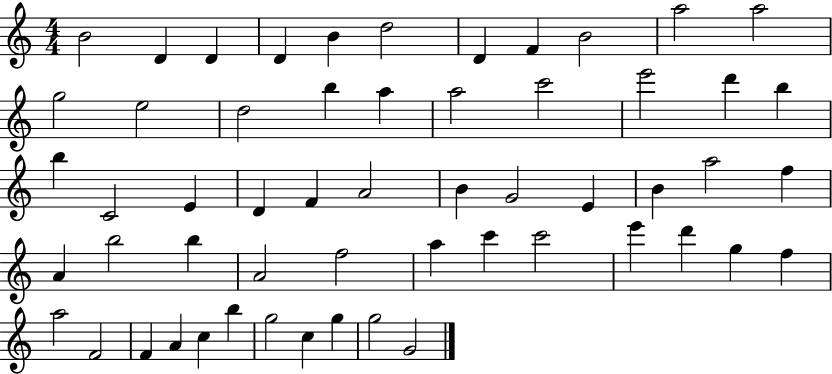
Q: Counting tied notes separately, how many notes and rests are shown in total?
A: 56